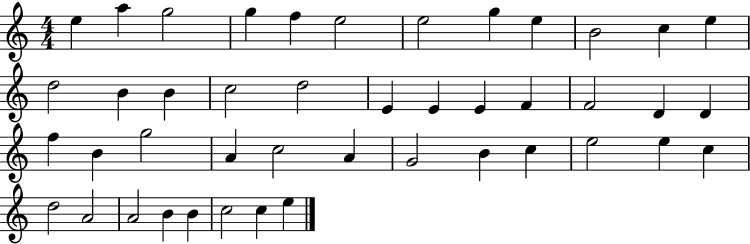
E5/q A5/q G5/h G5/q F5/q E5/h E5/h G5/q E5/q B4/h C5/q E5/q D5/h B4/q B4/q C5/h D5/h E4/q E4/q E4/q F4/q F4/h D4/q D4/q F5/q B4/q G5/h A4/q C5/h A4/q G4/h B4/q C5/q E5/h E5/q C5/q D5/h A4/h A4/h B4/q B4/q C5/h C5/q E5/q